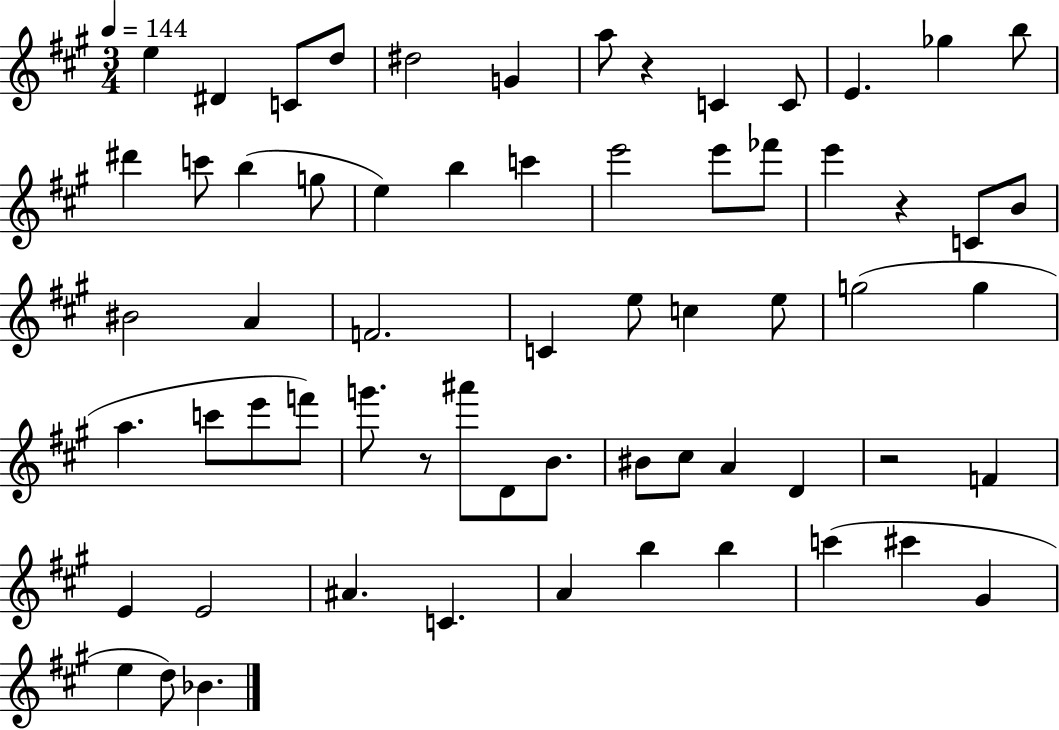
{
  \clef treble
  \numericTimeSignature
  \time 3/4
  \key a \major
  \tempo 4 = 144
  e''4 dis'4 c'8 d''8 | dis''2 g'4 | a''8 r4 c'4 c'8 | e'4. ges''4 b''8 | \break dis'''4 c'''8 b''4( g''8 | e''4) b''4 c'''4 | e'''2 e'''8 fes'''8 | e'''4 r4 c'8 b'8 | \break bis'2 a'4 | f'2. | c'4 e''8 c''4 e''8 | g''2( g''4 | \break a''4. c'''8 e'''8 f'''8) | g'''8. r8 ais'''8 d'8 b'8. | bis'8 cis''8 a'4 d'4 | r2 f'4 | \break e'4 e'2 | ais'4. c'4. | a'4 b''4 b''4 | c'''4( cis'''4 gis'4 | \break e''4 d''8) bes'4. | \bar "|."
}